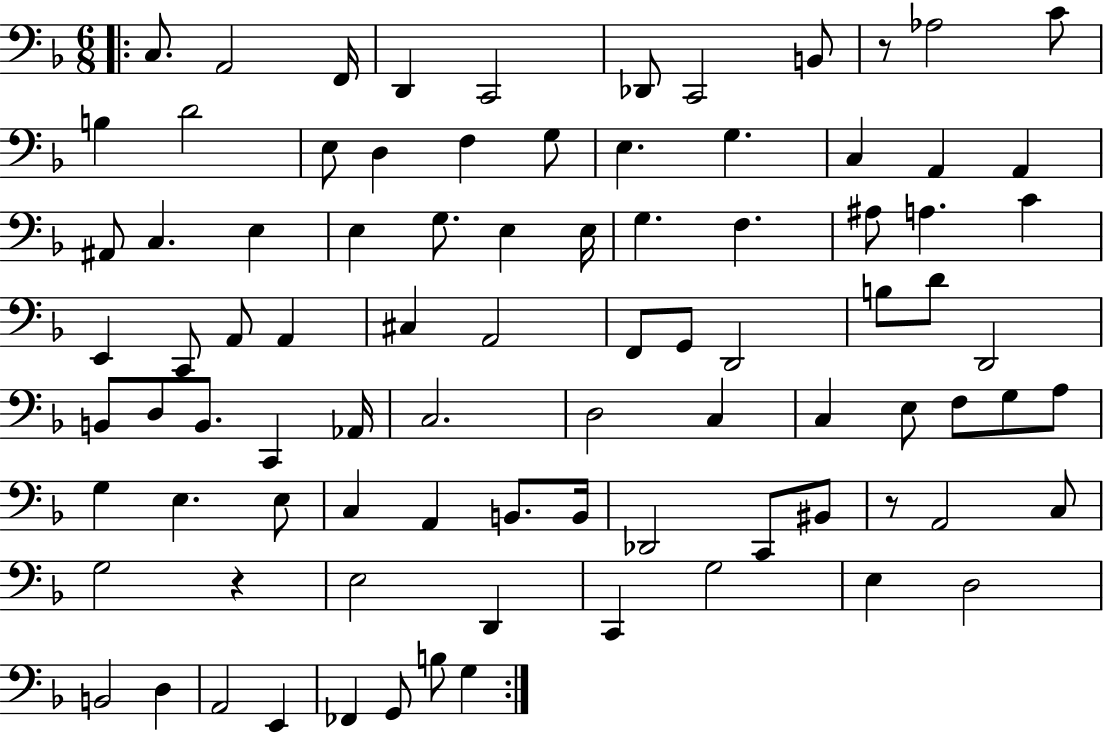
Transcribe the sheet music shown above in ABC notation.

X:1
T:
M:6/8
L:1/8
K:F clef=bass
|: C,3/2 A,,4 F,,/2 | D,,2 C,,4 | _D,, C,,4 =B,, | z _A,4 C |
=B,2 D4 | E, D,2 F,2 G, | E,3 G,3 | C,2 A,,2 A,,2 |
^A,, C,3 E,2 | E,2 G,3/2 E,2 E,/2 | G,3 F,3 | ^A, =A,3 C2 |
E,,2 C,, A,, A,,2 | ^C,2 A,,4 | F,, G,, D,,4 | =B, D D,,4 |
=B,, D, =B,,3/2 C,,2 _A,,/2 | C,6 | D,4 C,2 | C,2 E, F, G, A, |
G,2 E,3 E, | C,2 A,,2 =B,,3/2 =B,,/2 | _D,,4 C,, ^B,, | z A,,4 C, |
G,4 z2 | E,4 D,,2 | C,,2 G,4 | E,2 D,4 |
=B,,4 D,2 | A,,4 E,,2 | _F,,2 G,, =B, G,2 :|